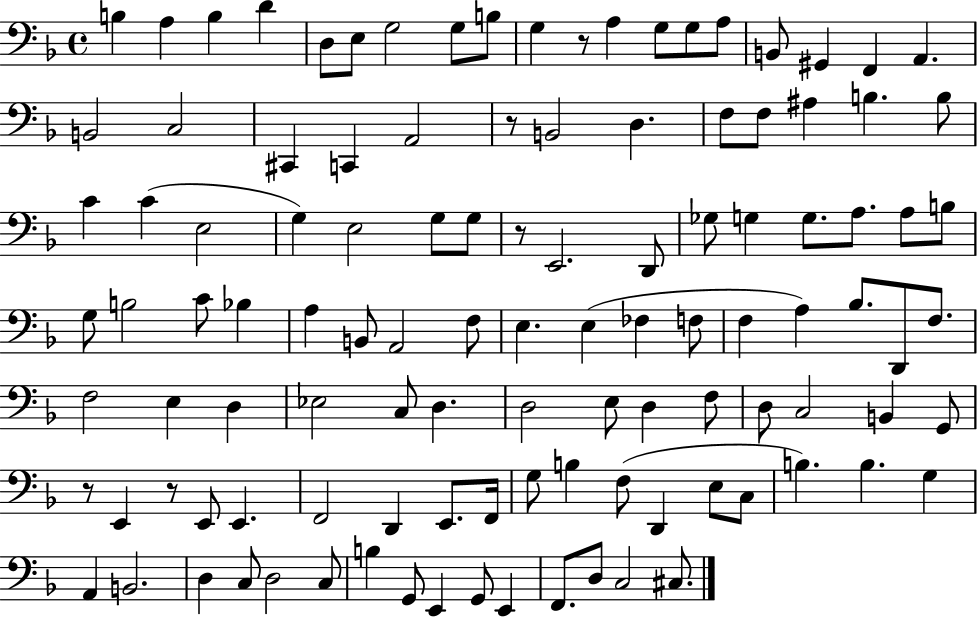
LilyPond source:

{
  \clef bass
  \time 4/4
  \defaultTimeSignature
  \key f \major
  b4 a4 b4 d'4 | d8 e8 g2 g8 b8 | g4 r8 a4 g8 g8 a8 | b,8 gis,4 f,4 a,4. | \break b,2 c2 | cis,4 c,4 a,2 | r8 b,2 d4. | f8 f8 ais4 b4. b8 | \break c'4 c'4( e2 | g4) e2 g8 g8 | r8 e,2. d,8 | ges8 g4 g8. a8. a8 b8 | \break g8 b2 c'8 bes4 | a4 b,8 a,2 f8 | e4. e4( fes4 f8 | f4 a4) bes8. d,8 f8. | \break f2 e4 d4 | ees2 c8 d4. | d2 e8 d4 f8 | d8 c2 b,4 g,8 | \break r8 e,4 r8 e,8 e,4. | f,2 d,4 e,8. f,16 | g8 b4 f8( d,4 e8 c8 | b4.) b4. g4 | \break a,4 b,2. | d4 c8 d2 c8 | b4 g,8 e,4 g,8 e,4 | f,8. d8 c2 cis8. | \break \bar "|."
}